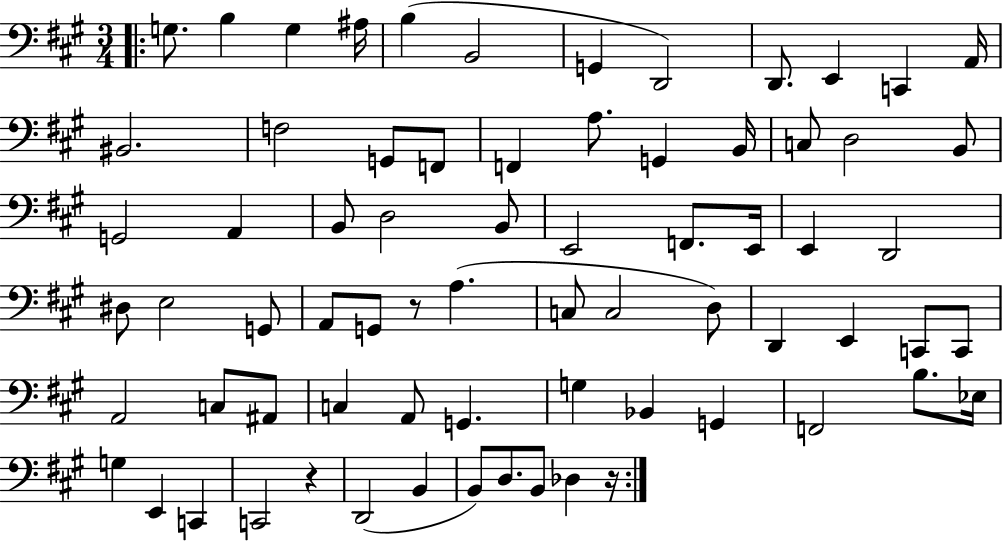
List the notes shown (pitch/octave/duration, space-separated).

G3/e. B3/q G3/q A#3/s B3/q B2/h G2/q D2/h D2/e. E2/q C2/q A2/s B#2/h. F3/h G2/e F2/e F2/q A3/e. G2/q B2/s C3/e D3/h B2/e G2/h A2/q B2/e D3/h B2/e E2/h F2/e. E2/s E2/q D2/h D#3/e E3/h G2/e A2/e G2/e R/e A3/q. C3/e C3/h D3/e D2/q E2/q C2/e C2/e A2/h C3/e A#2/e C3/q A2/e G2/q. G3/q Bb2/q G2/q F2/h B3/e. Eb3/s G3/q E2/q C2/q C2/h R/q D2/h B2/q B2/e D3/e. B2/e Db3/q R/s